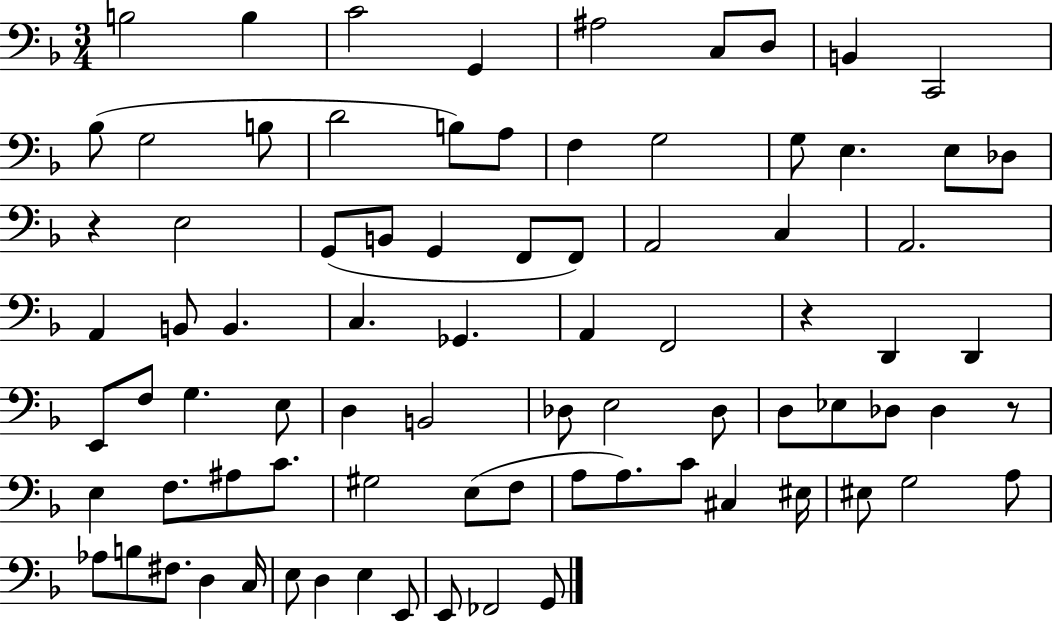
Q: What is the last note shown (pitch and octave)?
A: G2